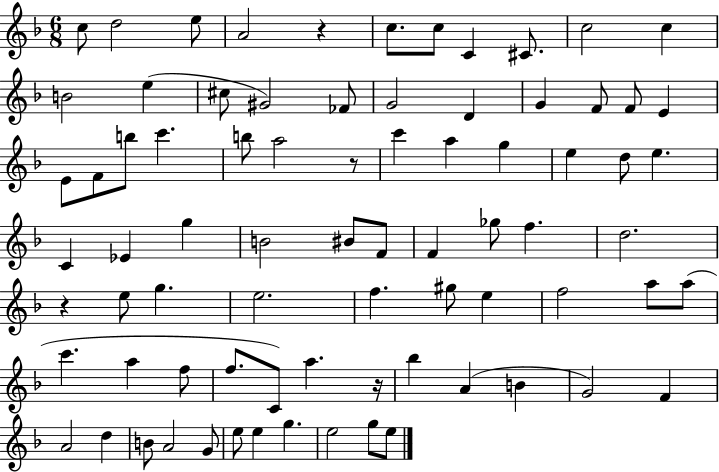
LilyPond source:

{
  \clef treble
  \numericTimeSignature
  \time 6/8
  \key f \major
  c''8 d''2 e''8 | a'2 r4 | c''8. c''8 c'4 cis'8. | c''2 c''4 | \break b'2 e''4( | cis''8 gis'2) fes'8 | g'2 d'4 | g'4 f'8 f'8 e'4 | \break e'8 f'8 b''8 c'''4. | b''8 a''2 r8 | c'''4 a''4 g''4 | e''4 d''8 e''4. | \break c'4 ees'4 g''4 | b'2 bis'8 f'8 | f'4 ges''8 f''4. | d''2. | \break r4 e''8 g''4. | e''2. | f''4. gis''8 e''4 | f''2 a''8 a''8( | \break c'''4. a''4 f''8 | f''8. c'8) a''4. r16 | bes''4 a'4( b'4 | g'2) f'4 | \break a'2 d''4 | b'8 a'2 g'8 | e''8 e''4 g''4. | e''2 g''8 e''8 | \break \bar "|."
}